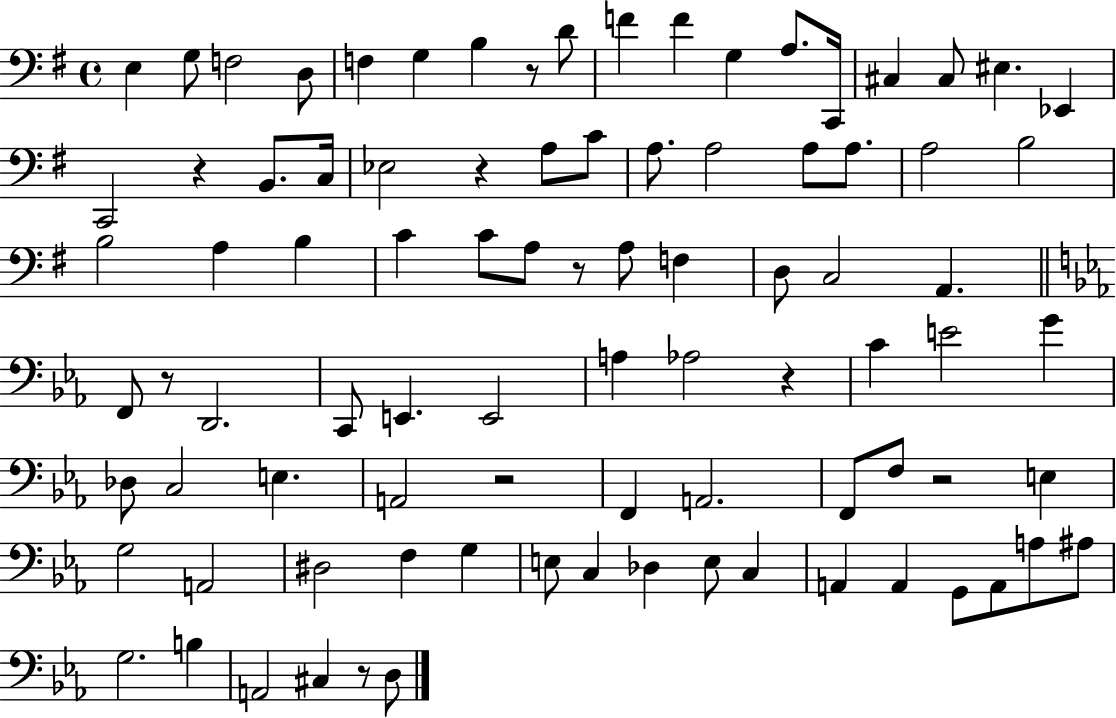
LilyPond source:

{
  \clef bass
  \time 4/4
  \defaultTimeSignature
  \key g \major
  e4 g8 f2 d8 | f4 g4 b4 r8 d'8 | f'4 f'4 g4 a8. c,16 | cis4 cis8 eis4. ees,4 | \break c,2 r4 b,8. c16 | ees2 r4 a8 c'8 | a8. a2 a8 a8. | a2 b2 | \break b2 a4 b4 | c'4 c'8 a8 r8 a8 f4 | d8 c2 a,4. | \bar "||" \break \key ees \major f,8 r8 d,2. | c,8 e,4. e,2 | a4 aes2 r4 | c'4 e'2 g'4 | \break des8 c2 e4. | a,2 r2 | f,4 a,2. | f,8 f8 r2 e4 | \break g2 a,2 | dis2 f4 g4 | e8 c4 des4 e8 c4 | a,4 a,4 g,8 a,8 a8 ais8 | \break g2. b4 | a,2 cis4 r8 d8 | \bar "|."
}